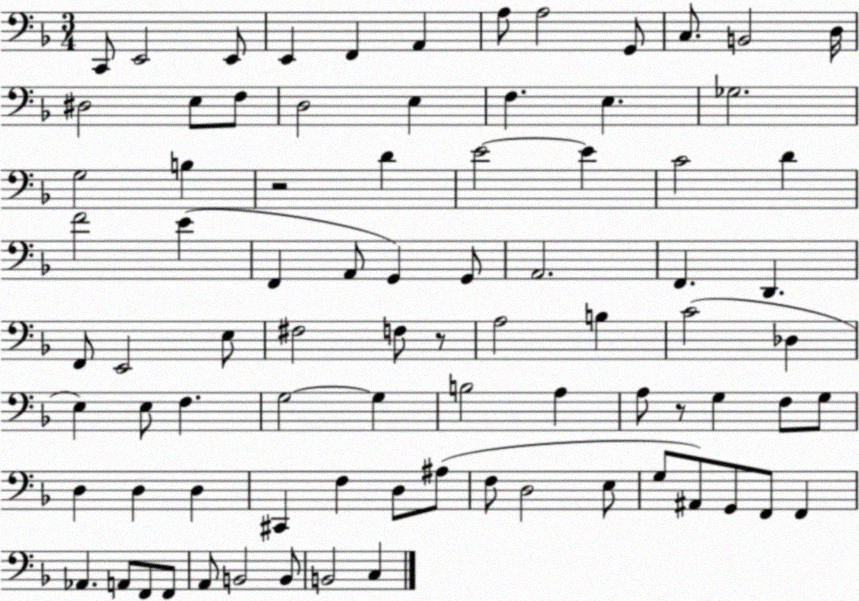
X:1
T:
M:3/4
L:1/8
K:F clef=bass
C,, E,,4 E,, | E,,2 F,,2 A,,2 | A, A,4 G,, | C,3/2 =B,,4 D,/2 |
^D,4 E, F, | D,4 E,2 | F,3 E,3 | _G,6 |
G,4 =B,2 | z4 D2 | E4- E2 | C4 D2 |
F4 (E2 | F,,2 A,, G,,2) G,, | A,,6 | F,,3 D,,3 |
F,, E,,4 E, | ^F,4 =F, z | A,4 =B,2 | (C4 _D,2 |
E,2) E, F,3 | G,4- G,2 | =B,4 A,2 | A, z G,2 F, G, |
D,2 D,2 D,2 | ^C,,2 F,2 D, (^A, | F, D,4 E, | G, ^A,,) G,, F,, F,,2 |
_A,,3 =A,, F,, F,, | A,, =B,,4 =B,, | =B,,4 C,2 |]